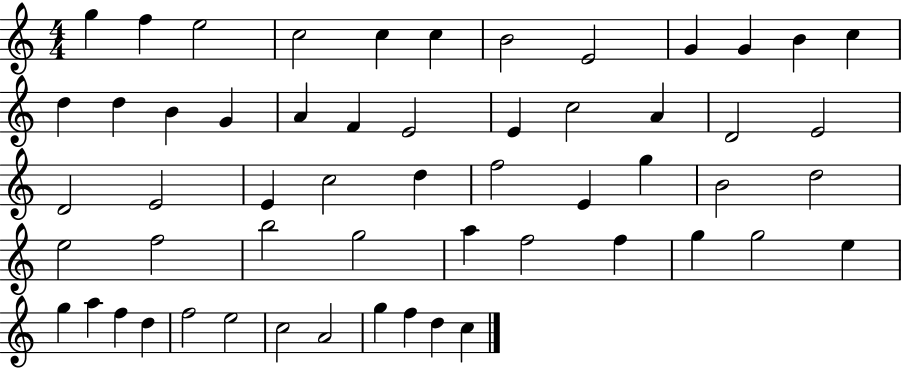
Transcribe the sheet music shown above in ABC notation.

X:1
T:
M:4/4
L:1/8
K:C
g2 f2 e4 | c4 c2 c2 | B4 E4 | G2 G2 B2 c2 |
d2 d2 B2 G2 | A2 F2 E4 | E2 c4 A2 | D4 E4 |
D4 E4 | E2 c4 d2 | f4 E2 g2 | B4 d4 |
e4 f4 | b4 g4 | a2 f4 f2 | g2 g4 e2 |
g2 a2 f2 d2 | f4 e4 | c4 A4 | g2 f2 d2 c2 |]